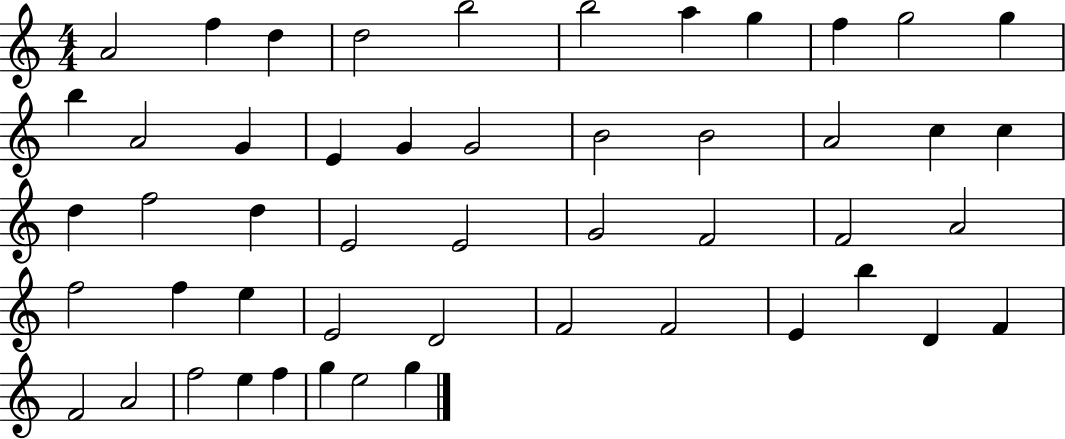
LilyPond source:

{
  \clef treble
  \numericTimeSignature
  \time 4/4
  \key c \major
  a'2 f''4 d''4 | d''2 b''2 | b''2 a''4 g''4 | f''4 g''2 g''4 | \break b''4 a'2 g'4 | e'4 g'4 g'2 | b'2 b'2 | a'2 c''4 c''4 | \break d''4 f''2 d''4 | e'2 e'2 | g'2 f'2 | f'2 a'2 | \break f''2 f''4 e''4 | e'2 d'2 | f'2 f'2 | e'4 b''4 d'4 f'4 | \break f'2 a'2 | f''2 e''4 f''4 | g''4 e''2 g''4 | \bar "|."
}